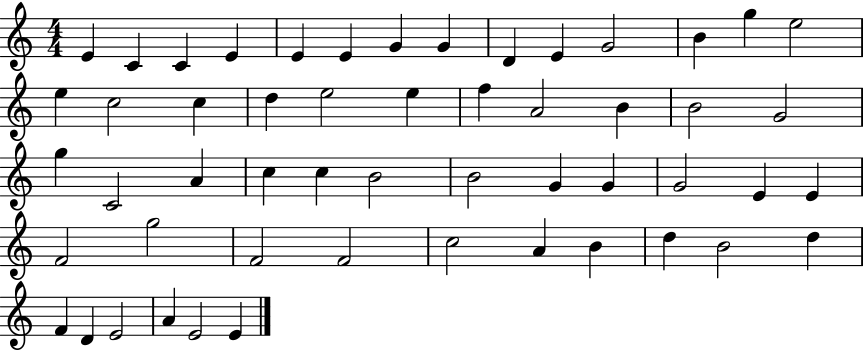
{
  \clef treble
  \numericTimeSignature
  \time 4/4
  \key c \major
  e'4 c'4 c'4 e'4 | e'4 e'4 g'4 g'4 | d'4 e'4 g'2 | b'4 g''4 e''2 | \break e''4 c''2 c''4 | d''4 e''2 e''4 | f''4 a'2 b'4 | b'2 g'2 | \break g''4 c'2 a'4 | c''4 c''4 b'2 | b'2 g'4 g'4 | g'2 e'4 e'4 | \break f'2 g''2 | f'2 f'2 | c''2 a'4 b'4 | d''4 b'2 d''4 | \break f'4 d'4 e'2 | a'4 e'2 e'4 | \bar "|."
}